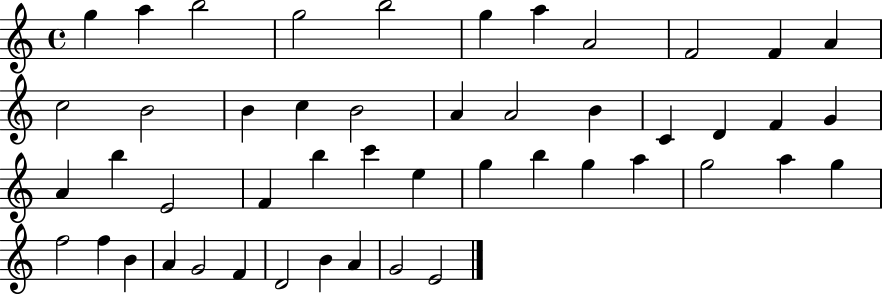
{
  \clef treble
  \time 4/4
  \defaultTimeSignature
  \key c \major
  g''4 a''4 b''2 | g''2 b''2 | g''4 a''4 a'2 | f'2 f'4 a'4 | \break c''2 b'2 | b'4 c''4 b'2 | a'4 a'2 b'4 | c'4 d'4 f'4 g'4 | \break a'4 b''4 e'2 | f'4 b''4 c'''4 e''4 | g''4 b''4 g''4 a''4 | g''2 a''4 g''4 | \break f''2 f''4 b'4 | a'4 g'2 f'4 | d'2 b'4 a'4 | g'2 e'2 | \break \bar "|."
}